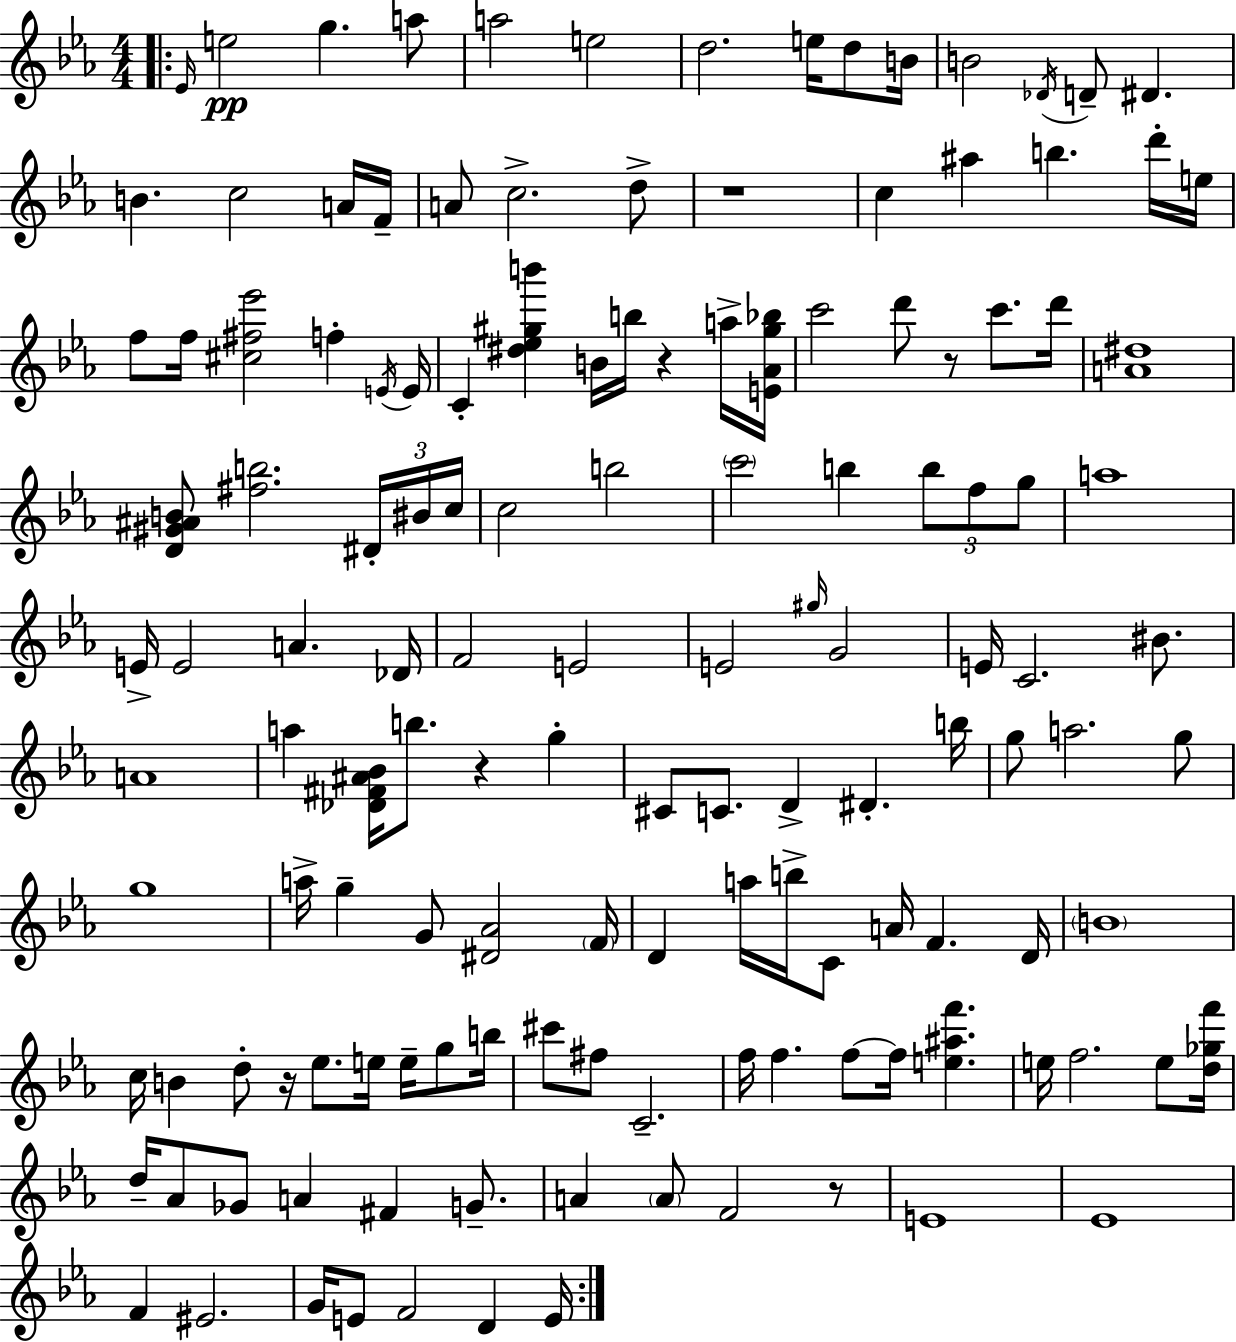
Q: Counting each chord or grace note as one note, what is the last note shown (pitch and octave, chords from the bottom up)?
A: E4